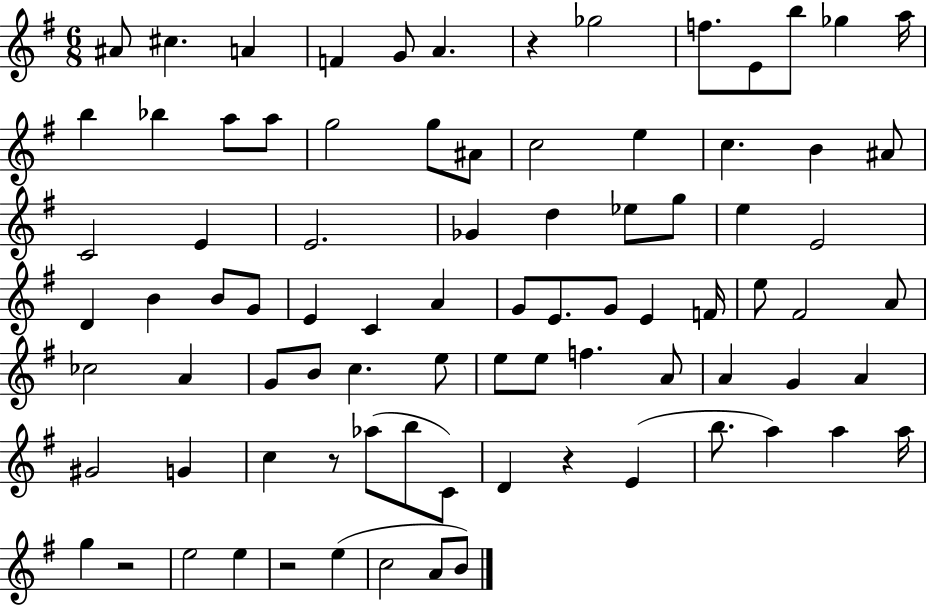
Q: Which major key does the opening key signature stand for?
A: G major